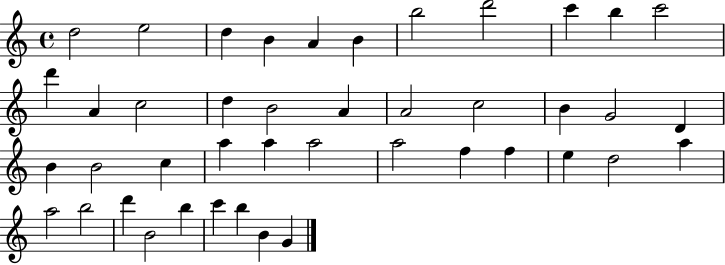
D5/h E5/h D5/q B4/q A4/q B4/q B5/h D6/h C6/q B5/q C6/h D6/q A4/q C5/h D5/q B4/h A4/q A4/h C5/h B4/q G4/h D4/q B4/q B4/h C5/q A5/q A5/q A5/h A5/h F5/q F5/q E5/q D5/h A5/q A5/h B5/h D6/q B4/h B5/q C6/q B5/q B4/q G4/q